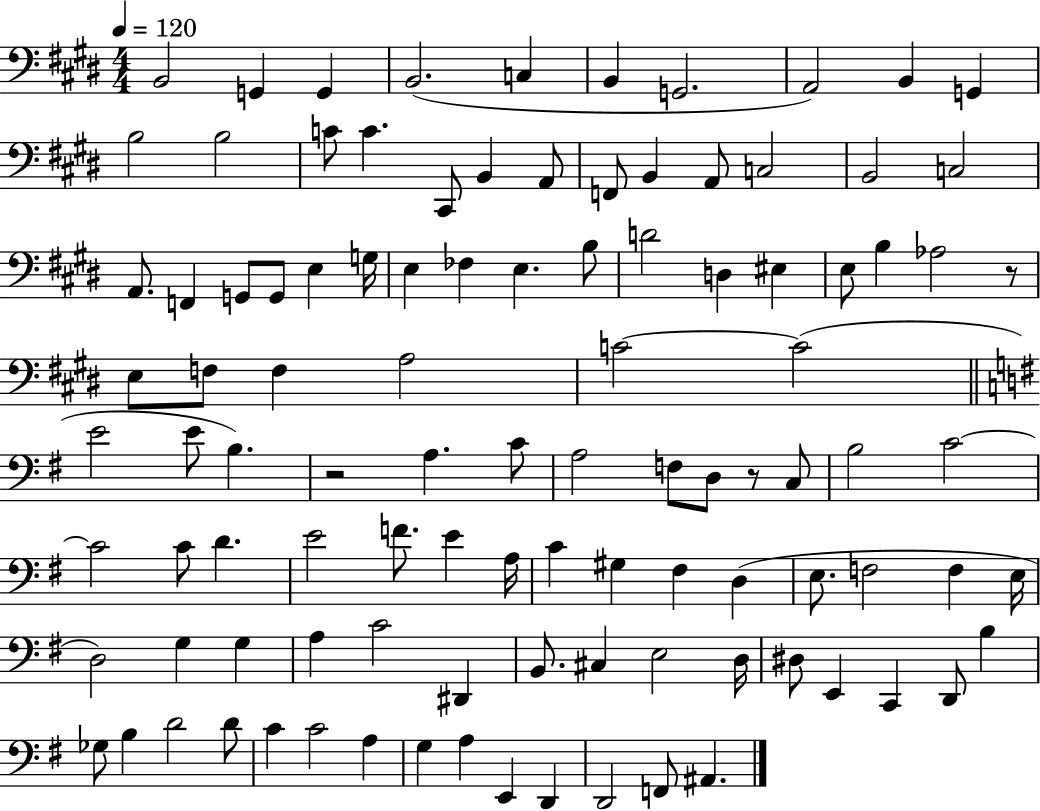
B2/h G2/q G2/q B2/h. C3/q B2/q G2/h. A2/h B2/q G2/q B3/h B3/h C4/e C4/q. C#2/e B2/q A2/e F2/e B2/q A2/e C3/h B2/h C3/h A2/e. F2/q G2/e G2/e E3/q G3/s E3/q Fb3/q E3/q. B3/e D4/h D3/q E#3/q E3/e B3/q Ab3/h R/e E3/e F3/e F3/q A3/h C4/h C4/h E4/h E4/e B3/q. R/h A3/q. C4/e A3/h F3/e D3/e R/e C3/e B3/h C4/h C4/h C4/e D4/q. E4/h F4/e. E4/q A3/s C4/q G#3/q F#3/q D3/q E3/e. F3/h F3/q E3/s D3/h G3/q G3/q A3/q C4/h D#2/q B2/e. C#3/q E3/h D3/s D#3/e E2/q C2/q D2/e B3/q Gb3/e B3/q D4/h D4/e C4/q C4/h A3/q G3/q A3/q E2/q D2/q D2/h F2/e A#2/q.